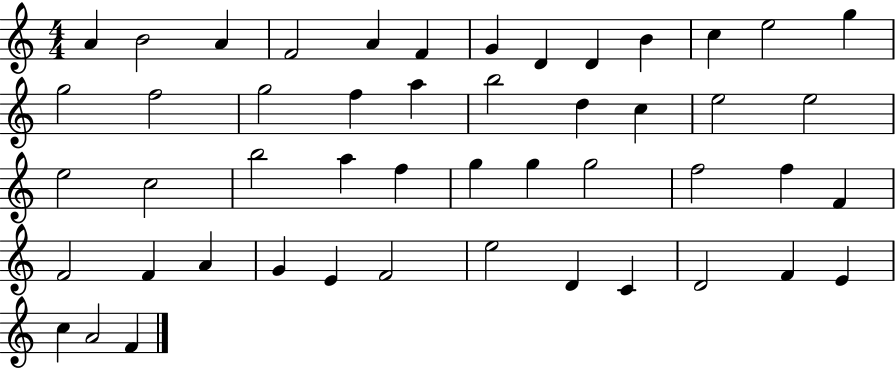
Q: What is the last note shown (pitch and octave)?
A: F4